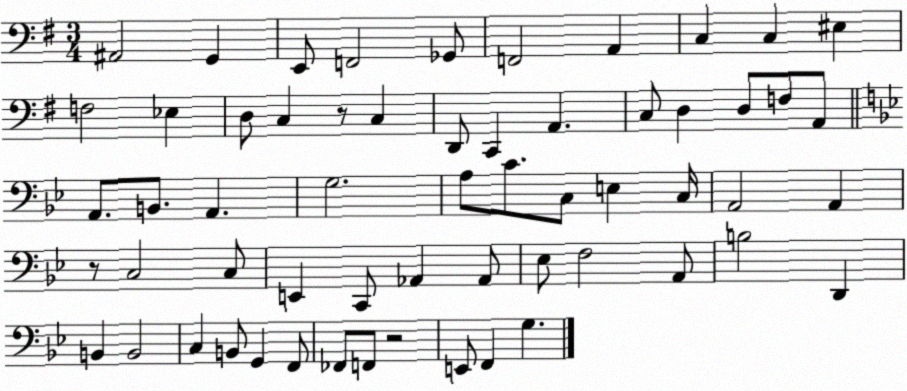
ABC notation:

X:1
T:
M:3/4
L:1/8
K:G clef=bass
^A,,4 G,,2 | E,, =F,,4 _G,, | =F,,4 A,,2 | C,2 C,2 ^E,2 |
=F,4 _E,2 | D, C,2 z C,2 | D,, C,,2 A,,3 | C, D,2 D, =F, A,, ||
K:Gm clef=bass
A,,3/2 =B,,3/2 A,,3 | G,6 | A, C3/2 C, =E,2 C,/2 | A,,4 A,,2 |
z C,4 C, | =E,,2 C,, _A,,2 _A,, | E, F,4 A,, | =B,4 D,,2 |
=B,,2 =B,,4 | C,2 =B,, G,,2 F,, | _F,, =F,, z4 | =E,, F,,2 G,3 |]